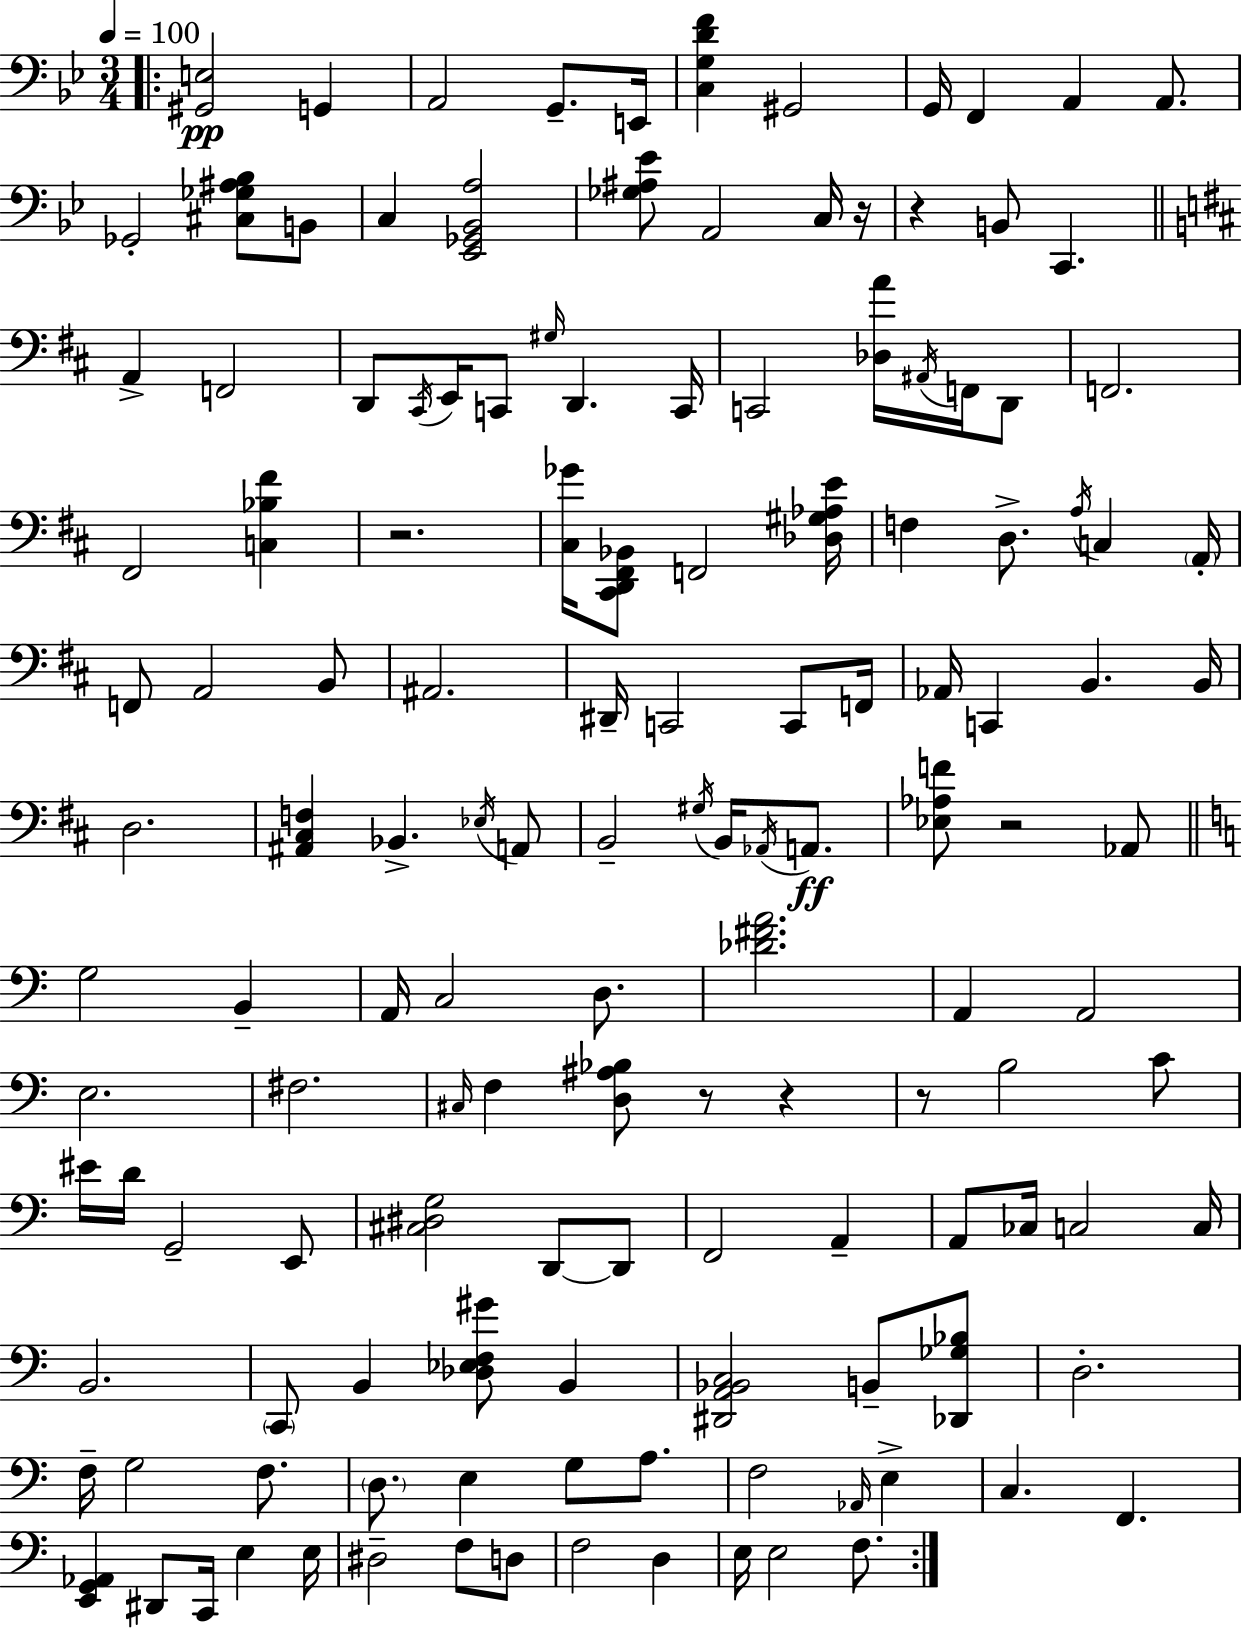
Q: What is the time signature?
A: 3/4